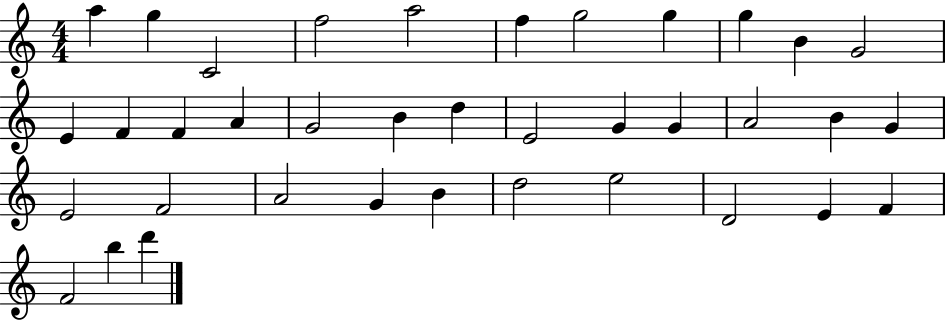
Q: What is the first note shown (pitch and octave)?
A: A5